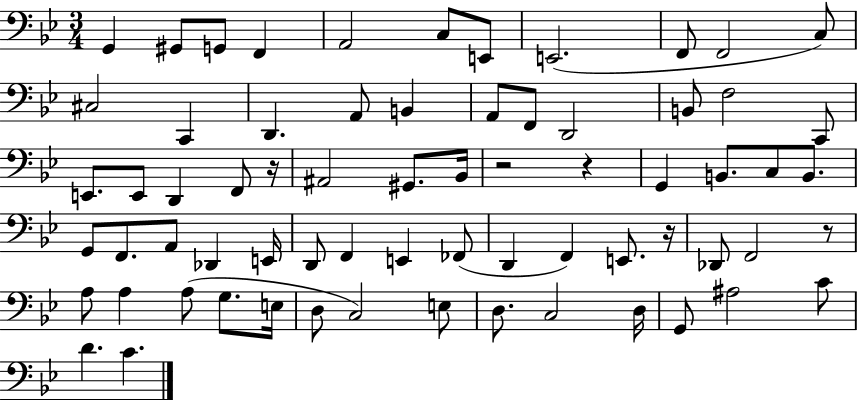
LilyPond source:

{
  \clef bass
  \numericTimeSignature
  \time 3/4
  \key bes \major
  g,4 gis,8 g,8 f,4 | a,2 c8 e,8 | e,2.( | f,8 f,2 c8) | \break cis2 c,4 | d,4. a,8 b,4 | a,8 f,8 d,2 | b,8 f2 c,8 | \break e,8. e,8 d,4 f,8 r16 | ais,2 gis,8. bes,16 | r2 r4 | g,4 b,8. c8 b,8. | \break g,8 f,8. a,8 des,4 e,16 | d,8 f,4 e,4 fes,8( | d,4 f,4) e,8. r16 | des,8 f,2 r8 | \break a8 a4 a8( g8. e16 | d8 c2) e8 | d8. c2 d16 | g,8 ais2 c'8 | \break d'4. c'4. | \bar "|."
}